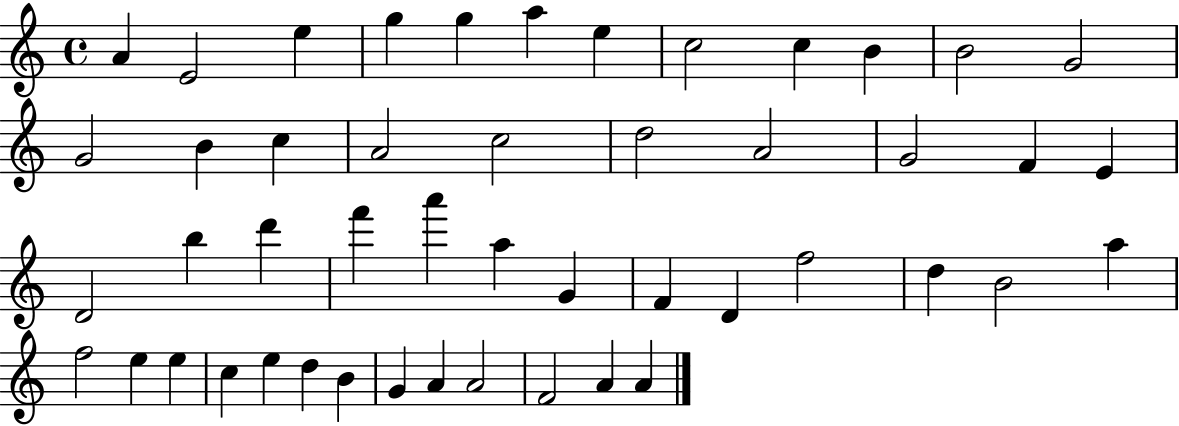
{
  \clef treble
  \time 4/4
  \defaultTimeSignature
  \key c \major
  a'4 e'2 e''4 | g''4 g''4 a''4 e''4 | c''2 c''4 b'4 | b'2 g'2 | \break g'2 b'4 c''4 | a'2 c''2 | d''2 a'2 | g'2 f'4 e'4 | \break d'2 b''4 d'''4 | f'''4 a'''4 a''4 g'4 | f'4 d'4 f''2 | d''4 b'2 a''4 | \break f''2 e''4 e''4 | c''4 e''4 d''4 b'4 | g'4 a'4 a'2 | f'2 a'4 a'4 | \break \bar "|."
}